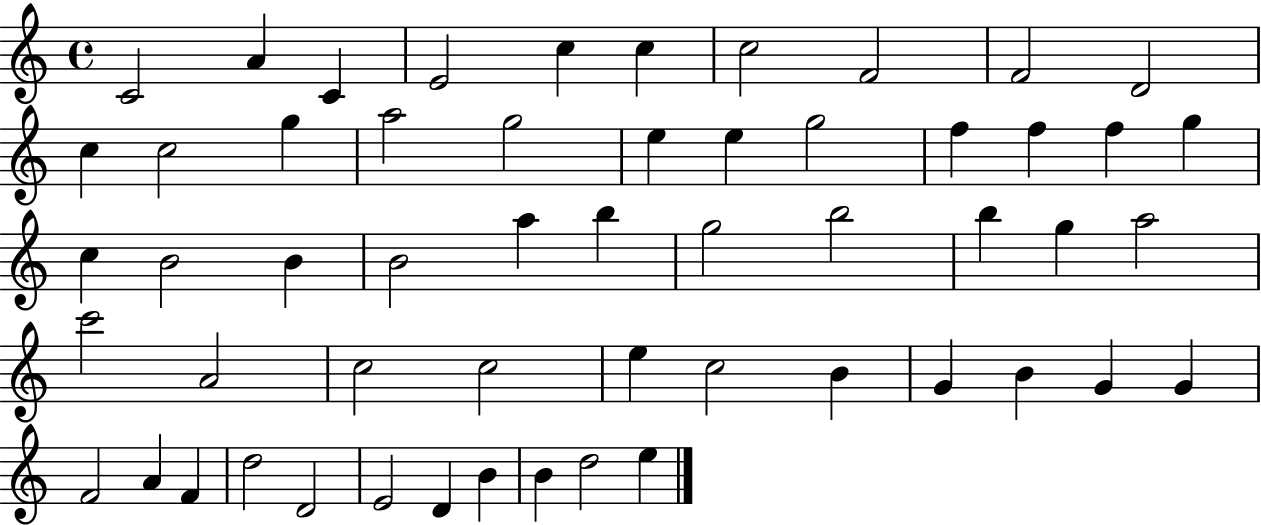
{
  \clef treble
  \time 4/4
  \defaultTimeSignature
  \key c \major
  c'2 a'4 c'4 | e'2 c''4 c''4 | c''2 f'2 | f'2 d'2 | \break c''4 c''2 g''4 | a''2 g''2 | e''4 e''4 g''2 | f''4 f''4 f''4 g''4 | \break c''4 b'2 b'4 | b'2 a''4 b''4 | g''2 b''2 | b''4 g''4 a''2 | \break c'''2 a'2 | c''2 c''2 | e''4 c''2 b'4 | g'4 b'4 g'4 g'4 | \break f'2 a'4 f'4 | d''2 d'2 | e'2 d'4 b'4 | b'4 d''2 e''4 | \break \bar "|."
}